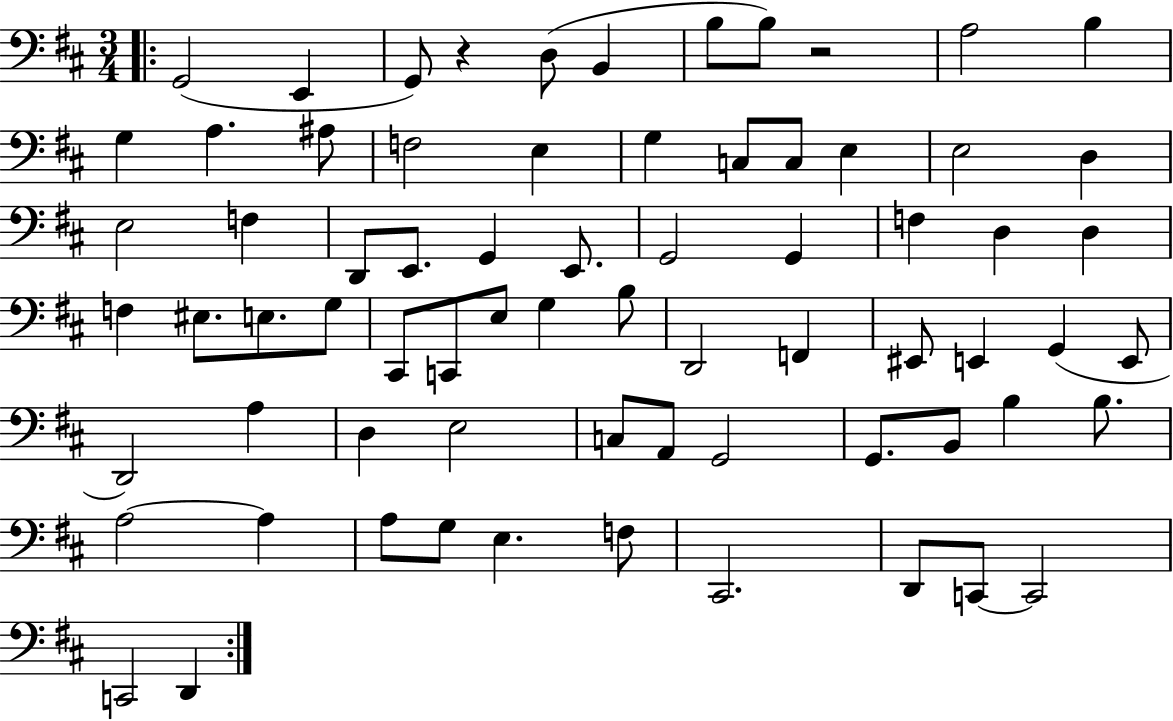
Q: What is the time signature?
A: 3/4